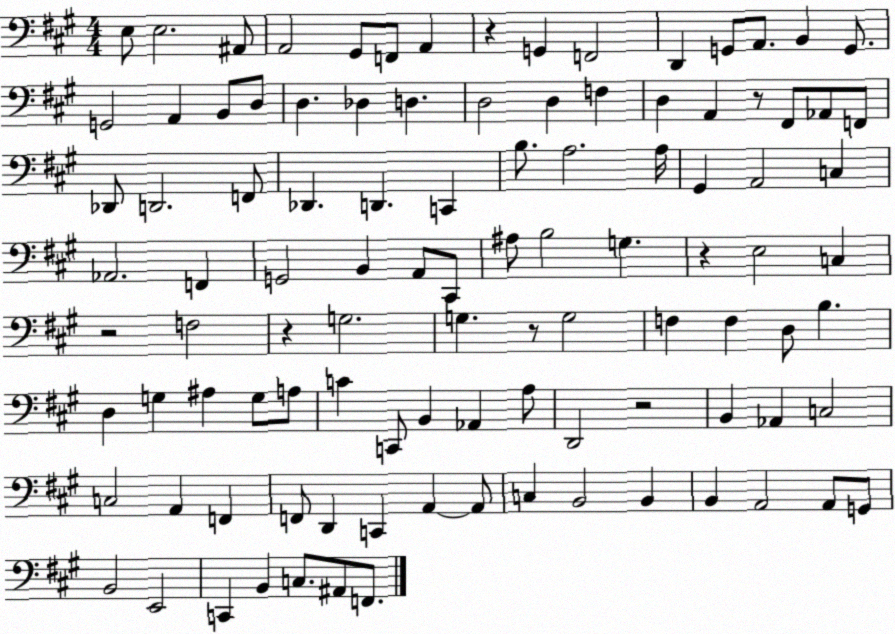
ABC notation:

X:1
T:
M:4/4
L:1/8
K:A clef=bass
E, E,6 ^A,, | A,,4 G,, =F,, A,,2 | z2 =G,,2 =F,,4 | D,,2 =G,, A,,3/2 B,,2 =G,,3/2 |
=G,,4 A,,2 B,, D, | D,3 _D,2 =D,3 | D,4 D,2 =F,2 | D,2 A,,2 z F,, _A,, =F,, |
_D,, =D,,6 =F,, | _D,,3 =D,,3 =C,,2 | B,3/2 A,6 A,/2 | G,,2 A,,4 =C,2 |
_A,,6 =F,,2 | =G,,4 B,,2 A,, C,, | ^A, B,4 =G,3 | z2 E,4 =C,2 |
z4 =F,4 | z2 =G,6 | =G,3 z =G,4 | =F,2 =F,2 D, B,3 |
D,2 =G,2 ^A,2 =G, =A, | =C2 =C,, B,,2 _A,,2 =A, | D,,4 z4 | B,,2 _A,,2 =C,4 |
=C,4 A,,2 =F,,2 | =F,, D,,2 =C,,2 A,,2- A,, | =C,2 B,,4 B,,2 | B,,2 A,,4 A,, =G,, |
B,,4 E,,4 | =C,,2 B,,2 =C,3/2 ^A,, =F,,3/2 |]